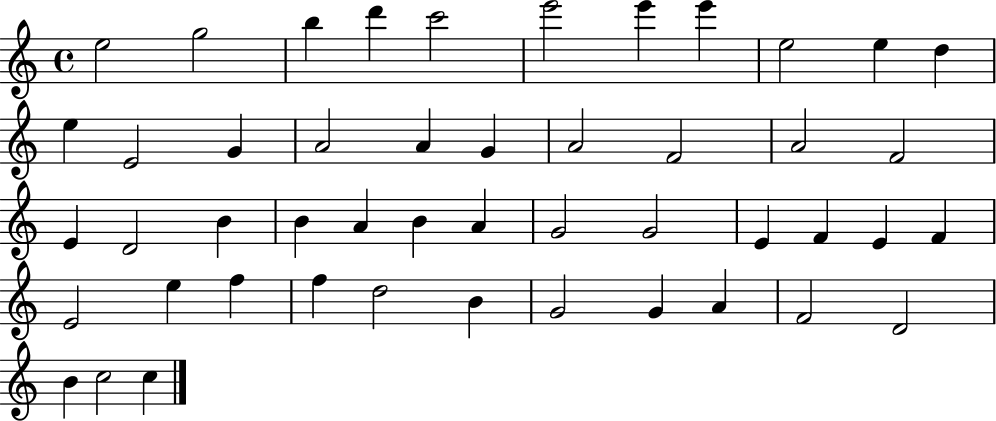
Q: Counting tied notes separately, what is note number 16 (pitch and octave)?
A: A4